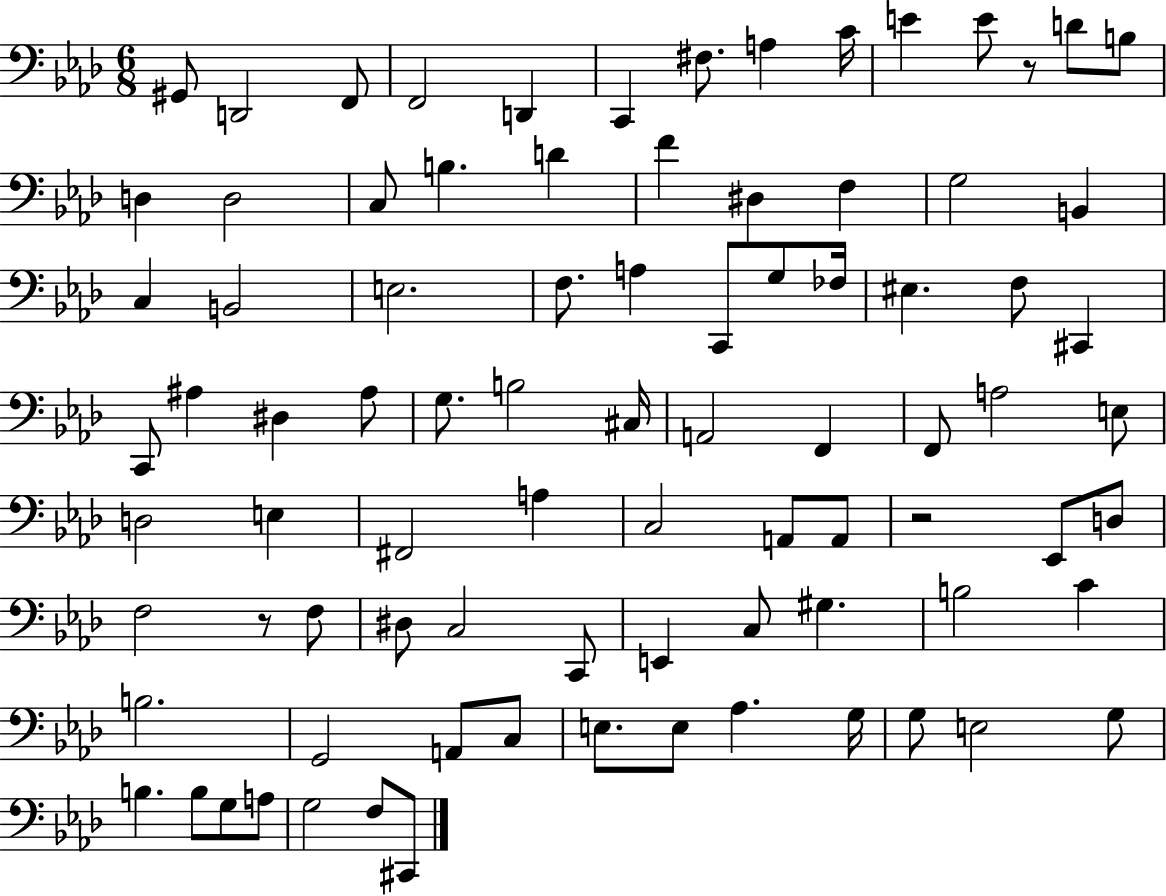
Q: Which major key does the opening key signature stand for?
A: Ab major